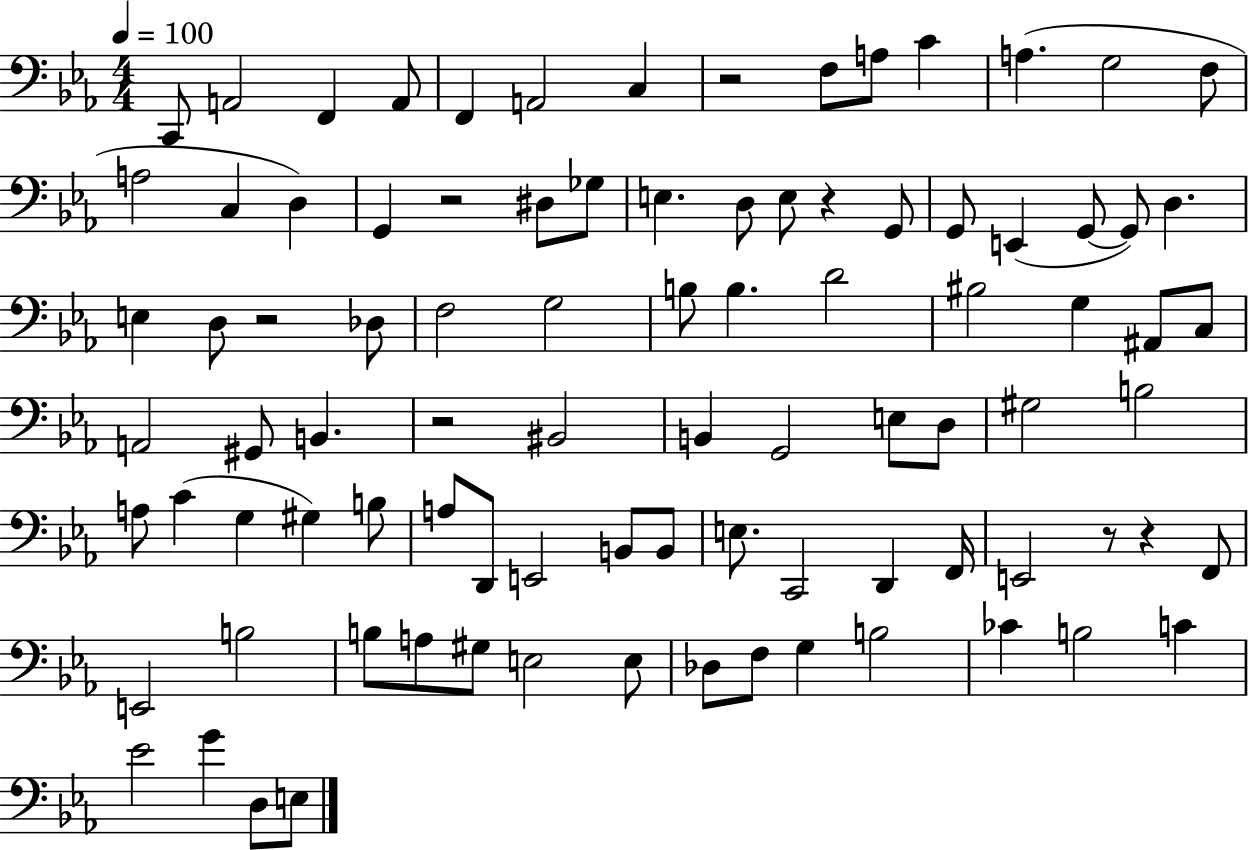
C2/e A2/h F2/q A2/e F2/q A2/h C3/q R/h F3/e A3/e C4/q A3/q. G3/h F3/e A3/h C3/q D3/q G2/q R/h D#3/e Gb3/e E3/q. D3/e E3/e R/q G2/e G2/e E2/q G2/e G2/e D3/q. E3/q D3/e R/h Db3/e F3/h G3/h B3/e B3/q. D4/h B#3/h G3/q A#2/e C3/e A2/h G#2/e B2/q. R/h B#2/h B2/q G2/h E3/e D3/e G#3/h B3/h A3/e C4/q G3/q G#3/q B3/e A3/e D2/e E2/h B2/e B2/e E3/e. C2/h D2/q F2/s E2/h R/e R/q F2/e E2/h B3/h B3/e A3/e G#3/e E3/h E3/e Db3/e F3/e G3/q B3/h Cb4/q B3/h C4/q Eb4/h G4/q D3/e E3/e